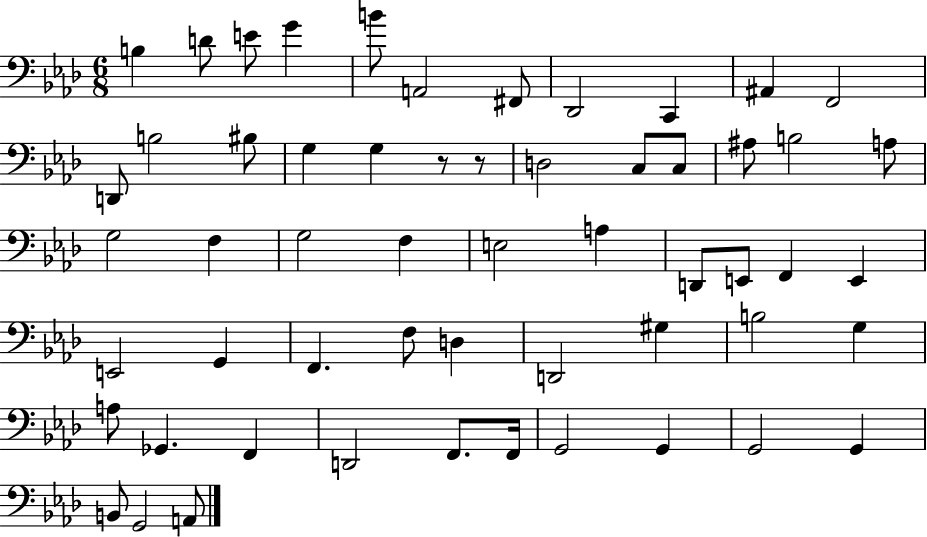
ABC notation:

X:1
T:
M:6/8
L:1/8
K:Ab clef=bass
=B,2 =D =E G2 | =B =A,,4 ^F,, | D,,4 C,,2 | ^A,,2 F,,4 |
=D,, =B,4 ^B, | G,2 G,2 z z | =D,4 C, C, | ^A, =B,4 =A, |
G,4 F,2 | G,4 F,2 | =E,4 =A,2 | =D,, =E,, F,,2 =E,,2 |
=E,,4 G,,2 | F,,3 F, =D,2 | =D,,4 ^G,2 | =B,4 G,2 |
=A, _G,,3 F,,2 | =D,,4 F,,3/2 F,,/2 | G,,4 G,,2 | G,,4 G,,2 |
=B,, G,,4 =A,, |]